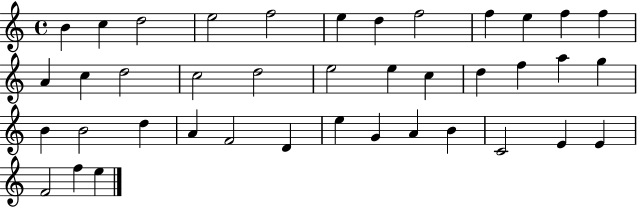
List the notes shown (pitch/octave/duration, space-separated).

B4/q C5/q D5/h E5/h F5/h E5/q D5/q F5/h F5/q E5/q F5/q F5/q A4/q C5/q D5/h C5/h D5/h E5/h E5/q C5/q D5/q F5/q A5/q G5/q B4/q B4/h D5/q A4/q F4/h D4/q E5/q G4/q A4/q B4/q C4/h E4/q E4/q F4/h F5/q E5/q